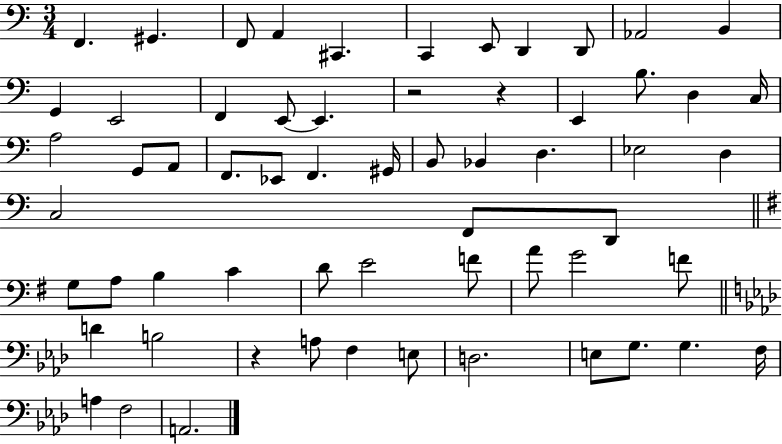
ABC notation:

X:1
T:
M:3/4
L:1/8
K:C clef=bass
F,,3 ^G,,3 | F,, A,,2 ^C,,3 | C,,2 E,, D,,2 D,, | _A,,4 B,,2 |
G,,2 E,,4 | F,,2 E,,- E,,3 | z4 z2 | E,,2 B,3/2 D,2 C,/2 |
A,4 G,, A,, | F,,3/2 _E,, F,,3 ^G,,/2 | B,, _B,,2 D,3 | _E,4 D,2 |
C,4 F,, D,, ||
K:G clef=bass
G, A, B,2 C2 | D E4 =F | A G4 =F ||
K:Ab clef=bass
=D2 =B,4 | z2 =A, F,2 =E, | =D,6 | =E, G,3/2 G,3 F,/2 |
=A,2 F,4 | =A,,6 |]